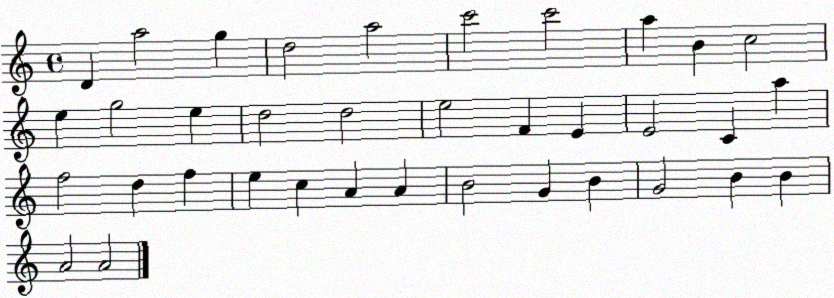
X:1
T:
M:C
L:1/8
K:C
D2 a4 g2 | d4 a4 | c'4 c'4 | a2 B2 c4 |
e2 g4 e2 | d4 d4 | e4 F2 E2 | E4 C2 a2 |
f4 d2 f2 | e2 c2 A2 A2 | B4 G2 B2 | G4 B2 B2 |
A4 A4 |]